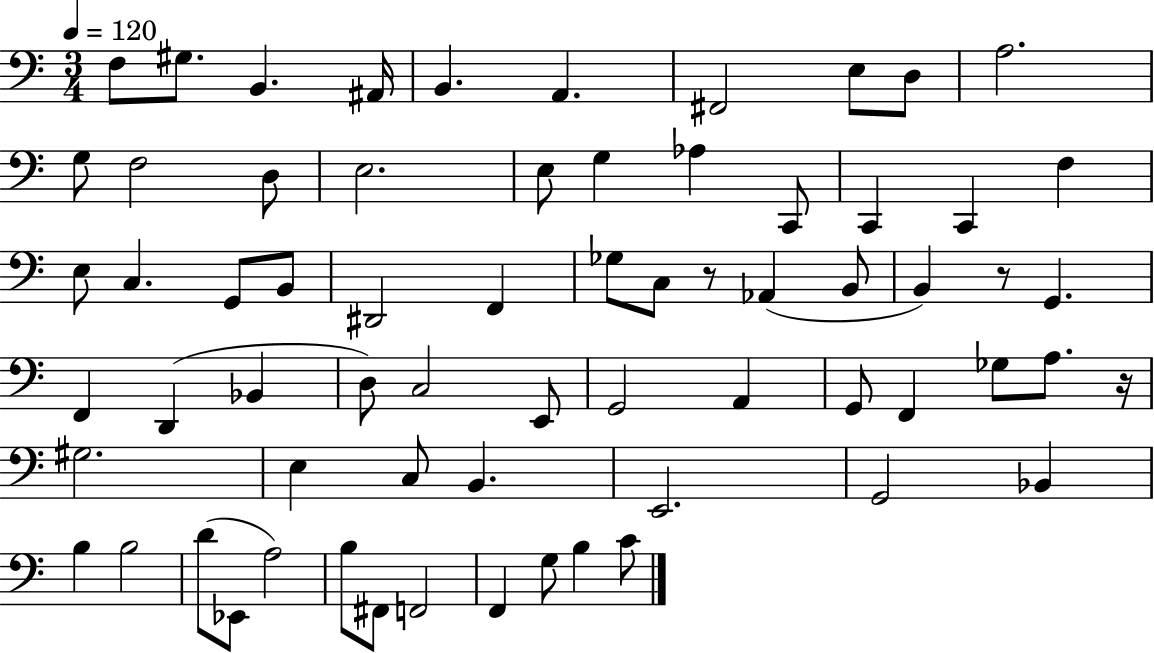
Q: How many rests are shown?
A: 3